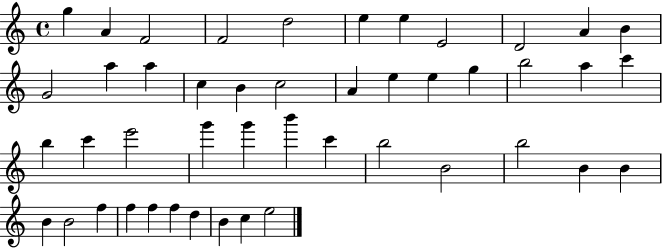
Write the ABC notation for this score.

X:1
T:
M:C
L:1/8
K:C
g2 A2 F4 | F4 d4 | e2 e2 E4 | D4 A2 B2 |
G4 a2 a2 | c2 B2 c4 | A2 e2 e2 g2 | b4 a2 c'2 |
b2 c'2 e'4 | g'2 g'2 b'2 c'2 | b4 B4 | b4 B2 B2 |
B2 B4 f2 | f2 f2 f2 d2 | B2 c2 e4 |]